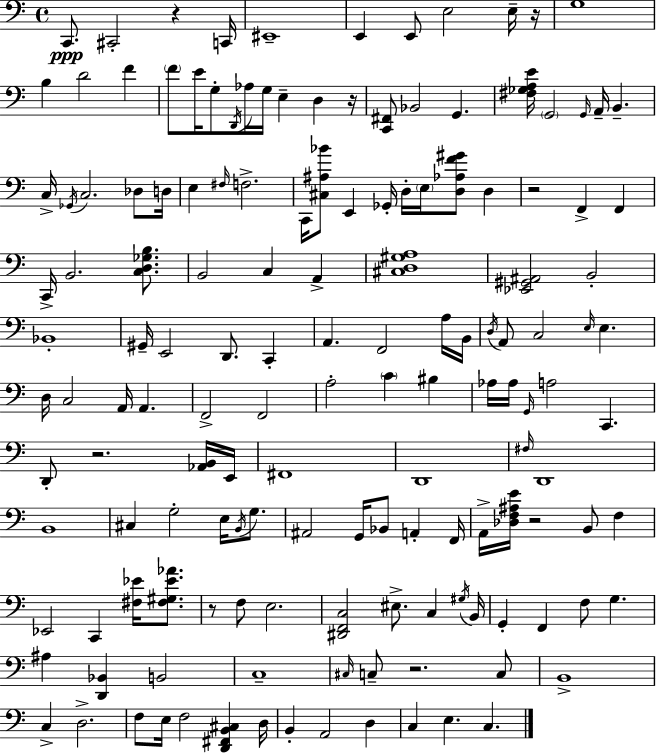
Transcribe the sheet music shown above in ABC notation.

X:1
T:
M:C
L:1/8
K:Am clef=bass
!ppp!C,,3/2 .^C,,4 z2 =C,,/2 | !tenuto!^E,,8 | E,,2 E,, E,4 !tenuto!E,/2 z/2 | G,8 |
B,2 D4 F2 | F E/2 .G, {/D,,/2} _A,/2 G,/2 !tenuto!E,2 D,2 z/2 | [C,,^F,,] _B,,4 G,,3 | [^F,_G,A,E]/2 =G,,4 {=G,,/2} !tenuto!A,,/2 !tenuto!B,,3 |
!accent!C,/2 {/_G,,/2} C,6 _D, =D,/2 | E,2 {^F,/2} !accent!=F,6 | C,,/2 [^C,^A,_B] E,,2 ._G,,/2 .D,/2 E,/2 [D,_A,F^G] D,2 | z4 !accent!F,,2 F,,2 |
!accent!C,,/2 B,,6 [C,D,_G,B,]3/2 | B,,4 C,2 !accent!A,,2 | [^C,D,^G,A,]8 | [_E,,^G,,^A,,]4 .B,,4 |
._B,,8 | !tenuto!^G,,/2 E,,4 D,,3/2 .C,,2 | A,,3 F,,4 A,/2 B,,/2 | {/D,/2} A,, C,4 {E,/2} E,3 |
D,/2 C,4 A,,/2 A,,3 | !accent!F,,4 F,,4 | .A,4 C2 ^B,2 | _A,/2 _A,/2 {G,,/2} =A,4 C,,3 |
.D,, z6 [_A,,B,,]/2 E,,/2 | ^F,,8 | D,,8 | {^F,/2} D,,8 |
B,,8 | ^C,2 .G,4 E,/2 {/B,,/2} G,3/2 | ^A,,4 G,,/2 _B,, .=A,,2 F,,/2 | !accent!A,,/2 [_D,F,^A,E]/2 z4 B,, F,2 |
_E,,4 C,,2 [^F,_E]/2 [^F,^G,_E_A]3/2 | z F, E,6 | [^D,,F,,C,]4 !accent!^E,3/2 C,2 {/^G,/2} B,,/2 | .G,,2 F,,2 F, G,3 |
^A,2 [D,,_B,,]2 =B,,4 | !tenuto!C,8 | {^C,/2} !tenuto!=C, z6 =C, | !accent!B,,8 |
!accent!C,2 !accent!D,6 | F, E,/2 F,4 [D,,^F,,B,,^C,]2 D,/2 | .B,,2 A,,4 D,2 | C,2 E,3 C,3 |]